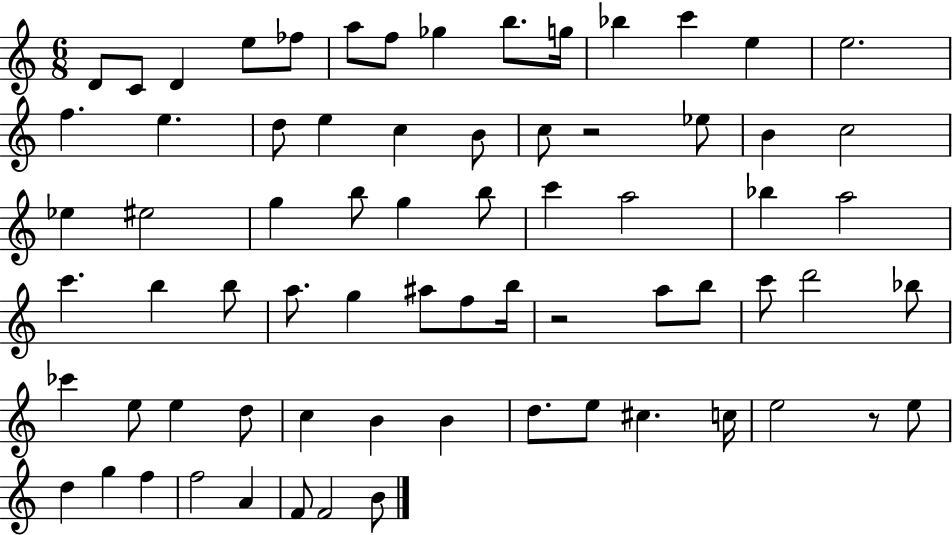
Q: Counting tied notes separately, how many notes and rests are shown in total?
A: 71